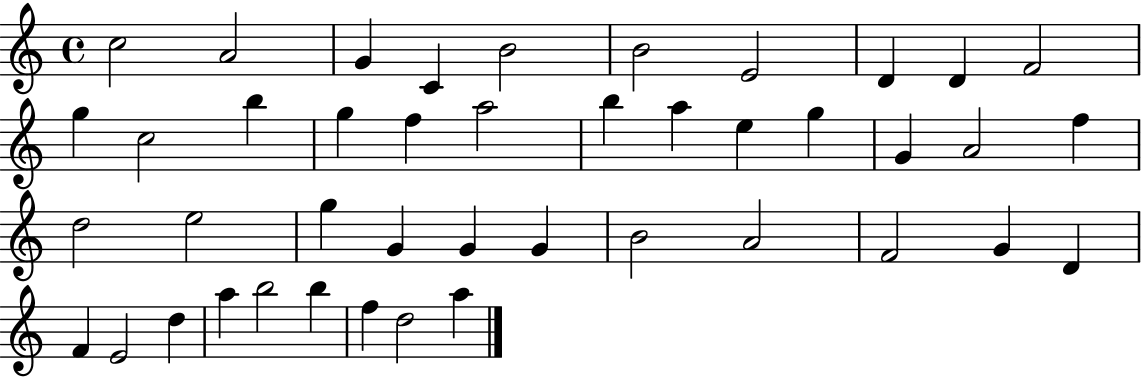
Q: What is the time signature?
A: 4/4